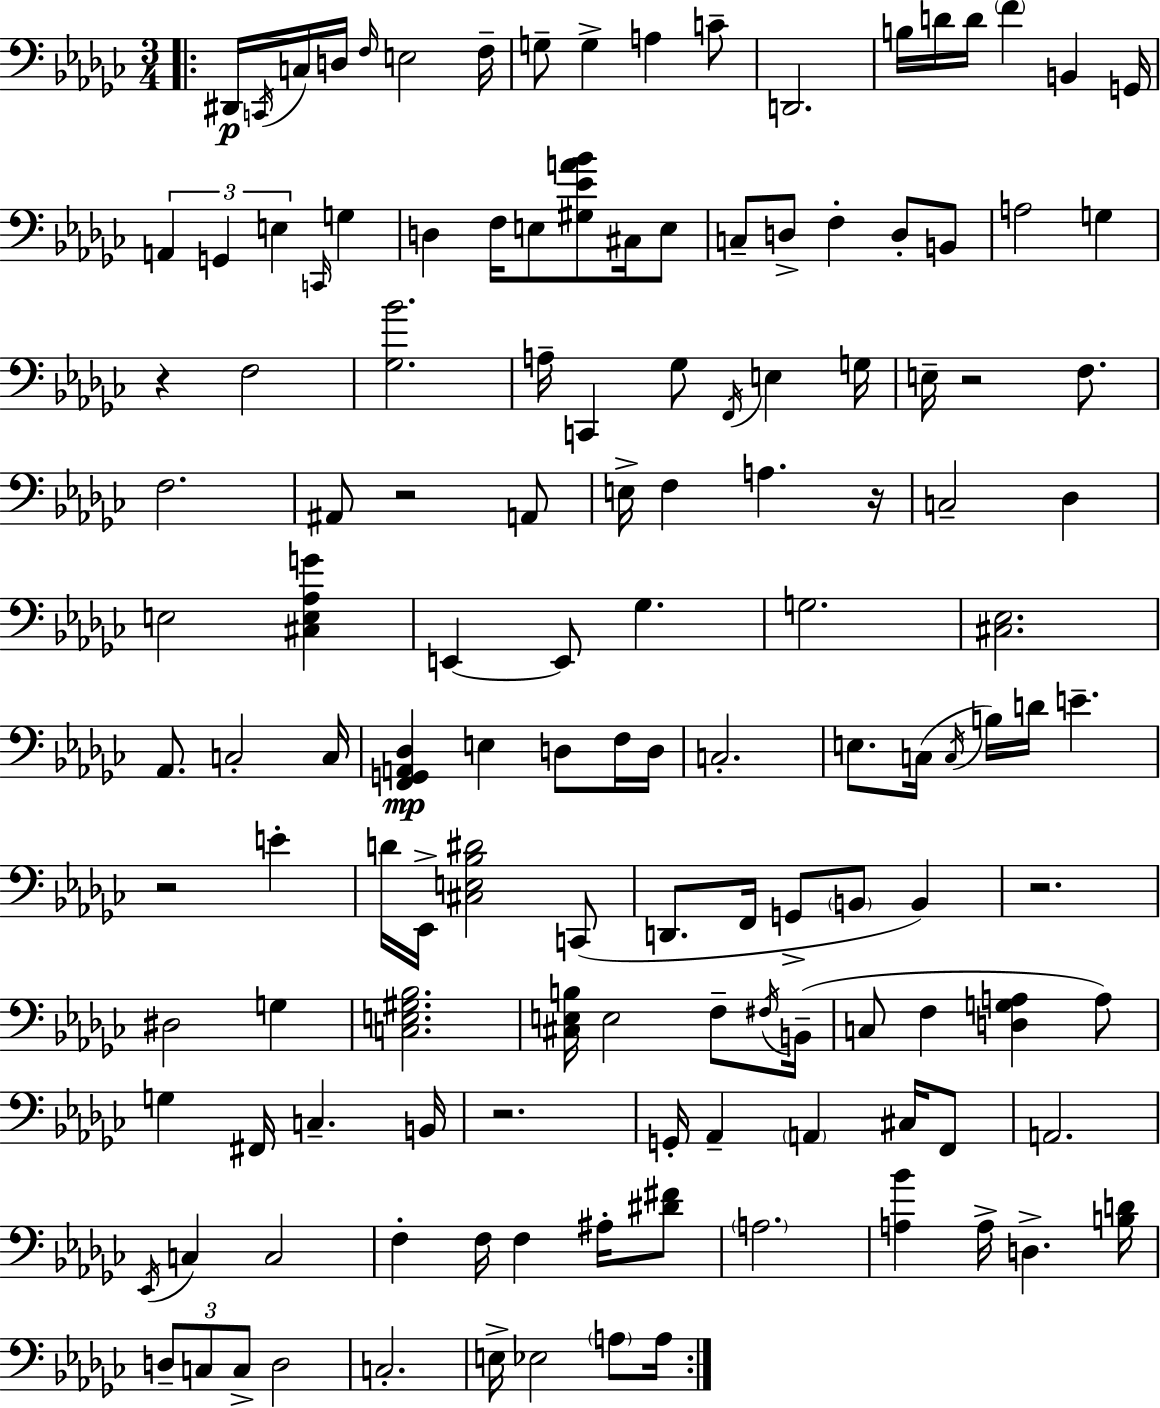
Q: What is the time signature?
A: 3/4